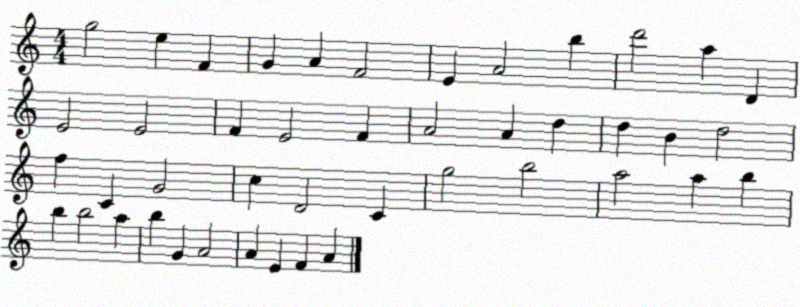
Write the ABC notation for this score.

X:1
T:
M:4/4
L:1/8
K:C
g4 e2 F2 | G2 A2 F4 | E2 A4 b2 | d'4 a2 D2 |
E4 E4 | F2 E4 F2 | A4 A2 d2 | d2 B2 d4 |
f2 C2 G4 | c2 D4 C2 | g4 b4 | a4 a2 b2 |
b2 b4 a2 | b2 G2 A4 | A2 E2 F2 A2 |]